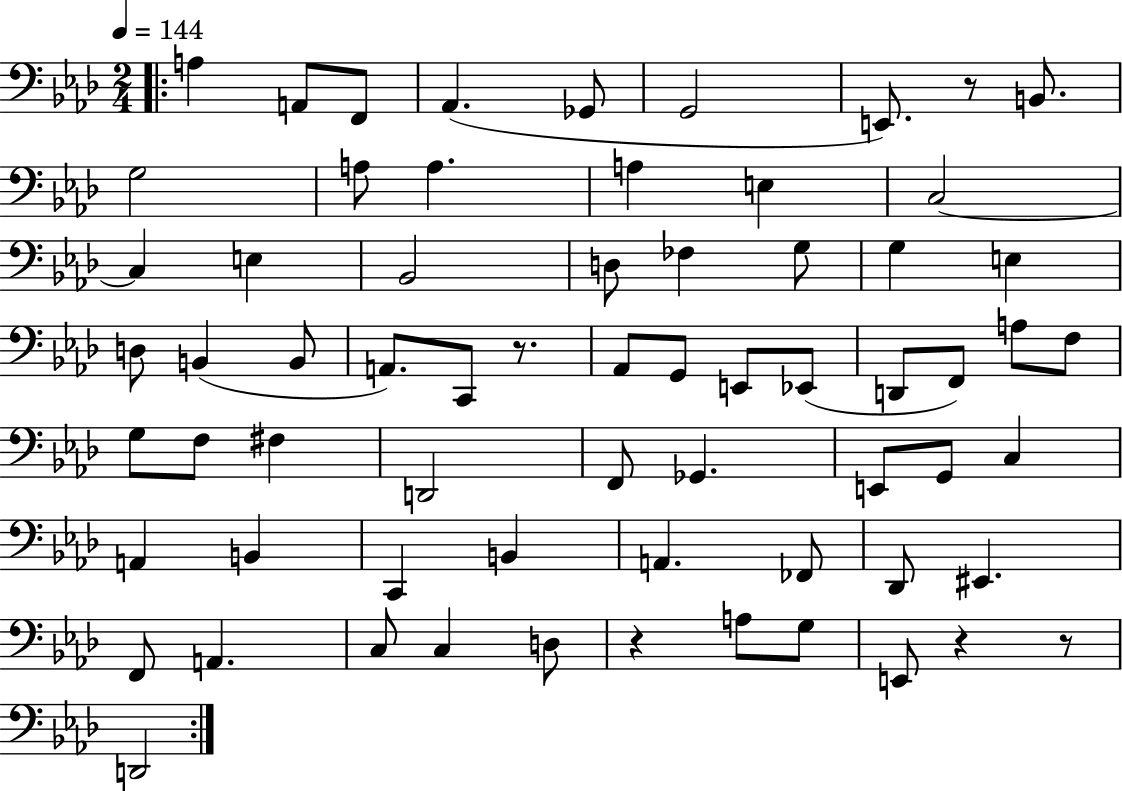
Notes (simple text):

A3/q A2/e F2/e Ab2/q. Gb2/e G2/h E2/e. R/e B2/e. G3/h A3/e A3/q. A3/q E3/q C3/h C3/q E3/q Bb2/h D3/e Fb3/q G3/e G3/q E3/q D3/e B2/q B2/e A2/e. C2/e R/e. Ab2/e G2/e E2/e Eb2/e D2/e F2/e A3/e F3/e G3/e F3/e F#3/q D2/h F2/e Gb2/q. E2/e G2/e C3/q A2/q B2/q C2/q B2/q A2/q. Fb2/e Db2/e E#2/q. F2/e A2/q. C3/e C3/q D3/e R/q A3/e G3/e E2/e R/q R/e D2/h